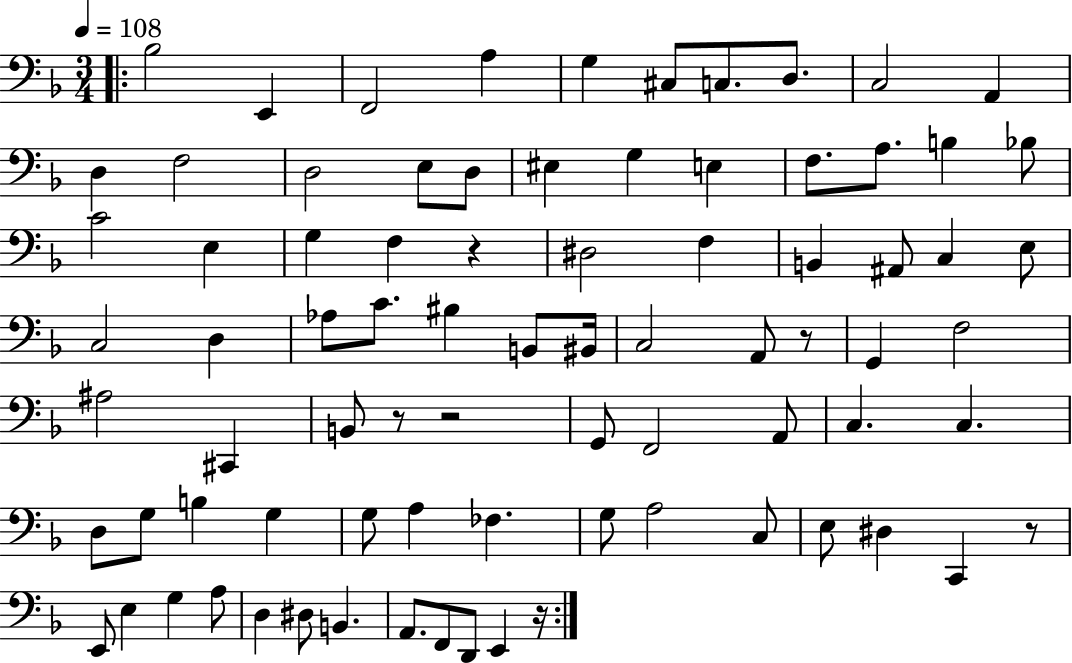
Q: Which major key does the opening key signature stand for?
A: F major